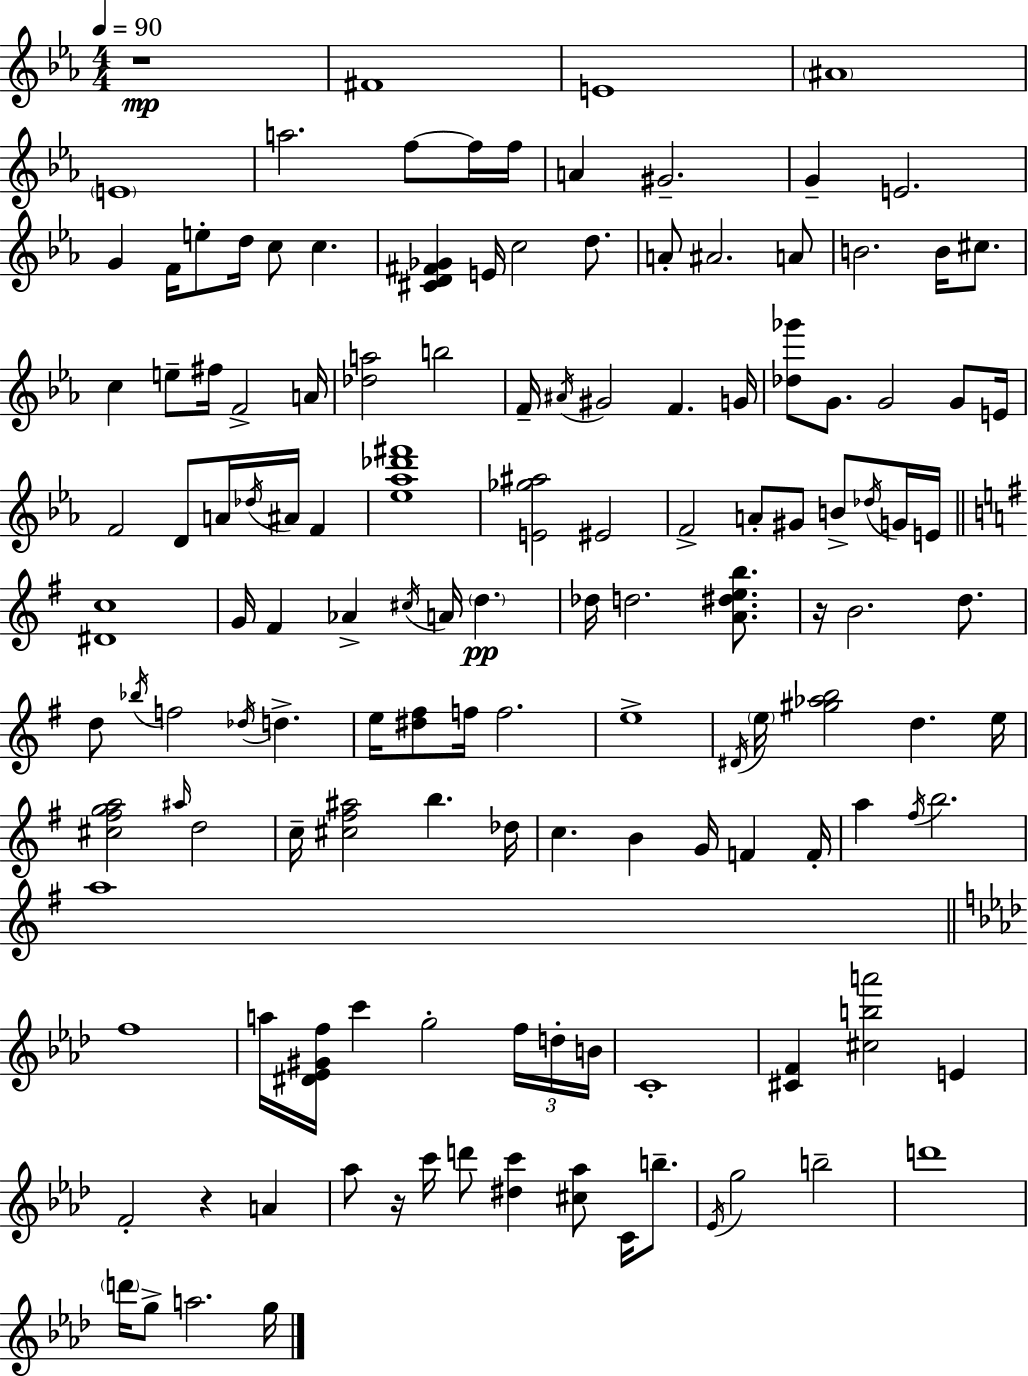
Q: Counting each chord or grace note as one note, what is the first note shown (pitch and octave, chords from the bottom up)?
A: F#4